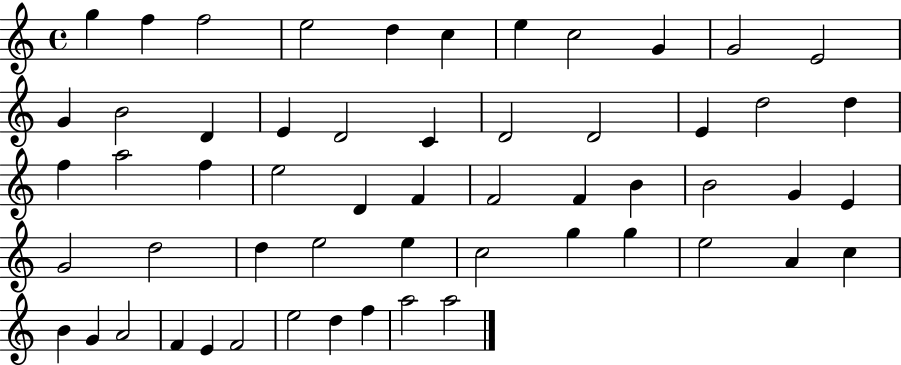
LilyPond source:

{
  \clef treble
  \time 4/4
  \defaultTimeSignature
  \key c \major
  g''4 f''4 f''2 | e''2 d''4 c''4 | e''4 c''2 g'4 | g'2 e'2 | \break g'4 b'2 d'4 | e'4 d'2 c'4 | d'2 d'2 | e'4 d''2 d''4 | \break f''4 a''2 f''4 | e''2 d'4 f'4 | f'2 f'4 b'4 | b'2 g'4 e'4 | \break g'2 d''2 | d''4 e''2 e''4 | c''2 g''4 g''4 | e''2 a'4 c''4 | \break b'4 g'4 a'2 | f'4 e'4 f'2 | e''2 d''4 f''4 | a''2 a''2 | \break \bar "|."
}